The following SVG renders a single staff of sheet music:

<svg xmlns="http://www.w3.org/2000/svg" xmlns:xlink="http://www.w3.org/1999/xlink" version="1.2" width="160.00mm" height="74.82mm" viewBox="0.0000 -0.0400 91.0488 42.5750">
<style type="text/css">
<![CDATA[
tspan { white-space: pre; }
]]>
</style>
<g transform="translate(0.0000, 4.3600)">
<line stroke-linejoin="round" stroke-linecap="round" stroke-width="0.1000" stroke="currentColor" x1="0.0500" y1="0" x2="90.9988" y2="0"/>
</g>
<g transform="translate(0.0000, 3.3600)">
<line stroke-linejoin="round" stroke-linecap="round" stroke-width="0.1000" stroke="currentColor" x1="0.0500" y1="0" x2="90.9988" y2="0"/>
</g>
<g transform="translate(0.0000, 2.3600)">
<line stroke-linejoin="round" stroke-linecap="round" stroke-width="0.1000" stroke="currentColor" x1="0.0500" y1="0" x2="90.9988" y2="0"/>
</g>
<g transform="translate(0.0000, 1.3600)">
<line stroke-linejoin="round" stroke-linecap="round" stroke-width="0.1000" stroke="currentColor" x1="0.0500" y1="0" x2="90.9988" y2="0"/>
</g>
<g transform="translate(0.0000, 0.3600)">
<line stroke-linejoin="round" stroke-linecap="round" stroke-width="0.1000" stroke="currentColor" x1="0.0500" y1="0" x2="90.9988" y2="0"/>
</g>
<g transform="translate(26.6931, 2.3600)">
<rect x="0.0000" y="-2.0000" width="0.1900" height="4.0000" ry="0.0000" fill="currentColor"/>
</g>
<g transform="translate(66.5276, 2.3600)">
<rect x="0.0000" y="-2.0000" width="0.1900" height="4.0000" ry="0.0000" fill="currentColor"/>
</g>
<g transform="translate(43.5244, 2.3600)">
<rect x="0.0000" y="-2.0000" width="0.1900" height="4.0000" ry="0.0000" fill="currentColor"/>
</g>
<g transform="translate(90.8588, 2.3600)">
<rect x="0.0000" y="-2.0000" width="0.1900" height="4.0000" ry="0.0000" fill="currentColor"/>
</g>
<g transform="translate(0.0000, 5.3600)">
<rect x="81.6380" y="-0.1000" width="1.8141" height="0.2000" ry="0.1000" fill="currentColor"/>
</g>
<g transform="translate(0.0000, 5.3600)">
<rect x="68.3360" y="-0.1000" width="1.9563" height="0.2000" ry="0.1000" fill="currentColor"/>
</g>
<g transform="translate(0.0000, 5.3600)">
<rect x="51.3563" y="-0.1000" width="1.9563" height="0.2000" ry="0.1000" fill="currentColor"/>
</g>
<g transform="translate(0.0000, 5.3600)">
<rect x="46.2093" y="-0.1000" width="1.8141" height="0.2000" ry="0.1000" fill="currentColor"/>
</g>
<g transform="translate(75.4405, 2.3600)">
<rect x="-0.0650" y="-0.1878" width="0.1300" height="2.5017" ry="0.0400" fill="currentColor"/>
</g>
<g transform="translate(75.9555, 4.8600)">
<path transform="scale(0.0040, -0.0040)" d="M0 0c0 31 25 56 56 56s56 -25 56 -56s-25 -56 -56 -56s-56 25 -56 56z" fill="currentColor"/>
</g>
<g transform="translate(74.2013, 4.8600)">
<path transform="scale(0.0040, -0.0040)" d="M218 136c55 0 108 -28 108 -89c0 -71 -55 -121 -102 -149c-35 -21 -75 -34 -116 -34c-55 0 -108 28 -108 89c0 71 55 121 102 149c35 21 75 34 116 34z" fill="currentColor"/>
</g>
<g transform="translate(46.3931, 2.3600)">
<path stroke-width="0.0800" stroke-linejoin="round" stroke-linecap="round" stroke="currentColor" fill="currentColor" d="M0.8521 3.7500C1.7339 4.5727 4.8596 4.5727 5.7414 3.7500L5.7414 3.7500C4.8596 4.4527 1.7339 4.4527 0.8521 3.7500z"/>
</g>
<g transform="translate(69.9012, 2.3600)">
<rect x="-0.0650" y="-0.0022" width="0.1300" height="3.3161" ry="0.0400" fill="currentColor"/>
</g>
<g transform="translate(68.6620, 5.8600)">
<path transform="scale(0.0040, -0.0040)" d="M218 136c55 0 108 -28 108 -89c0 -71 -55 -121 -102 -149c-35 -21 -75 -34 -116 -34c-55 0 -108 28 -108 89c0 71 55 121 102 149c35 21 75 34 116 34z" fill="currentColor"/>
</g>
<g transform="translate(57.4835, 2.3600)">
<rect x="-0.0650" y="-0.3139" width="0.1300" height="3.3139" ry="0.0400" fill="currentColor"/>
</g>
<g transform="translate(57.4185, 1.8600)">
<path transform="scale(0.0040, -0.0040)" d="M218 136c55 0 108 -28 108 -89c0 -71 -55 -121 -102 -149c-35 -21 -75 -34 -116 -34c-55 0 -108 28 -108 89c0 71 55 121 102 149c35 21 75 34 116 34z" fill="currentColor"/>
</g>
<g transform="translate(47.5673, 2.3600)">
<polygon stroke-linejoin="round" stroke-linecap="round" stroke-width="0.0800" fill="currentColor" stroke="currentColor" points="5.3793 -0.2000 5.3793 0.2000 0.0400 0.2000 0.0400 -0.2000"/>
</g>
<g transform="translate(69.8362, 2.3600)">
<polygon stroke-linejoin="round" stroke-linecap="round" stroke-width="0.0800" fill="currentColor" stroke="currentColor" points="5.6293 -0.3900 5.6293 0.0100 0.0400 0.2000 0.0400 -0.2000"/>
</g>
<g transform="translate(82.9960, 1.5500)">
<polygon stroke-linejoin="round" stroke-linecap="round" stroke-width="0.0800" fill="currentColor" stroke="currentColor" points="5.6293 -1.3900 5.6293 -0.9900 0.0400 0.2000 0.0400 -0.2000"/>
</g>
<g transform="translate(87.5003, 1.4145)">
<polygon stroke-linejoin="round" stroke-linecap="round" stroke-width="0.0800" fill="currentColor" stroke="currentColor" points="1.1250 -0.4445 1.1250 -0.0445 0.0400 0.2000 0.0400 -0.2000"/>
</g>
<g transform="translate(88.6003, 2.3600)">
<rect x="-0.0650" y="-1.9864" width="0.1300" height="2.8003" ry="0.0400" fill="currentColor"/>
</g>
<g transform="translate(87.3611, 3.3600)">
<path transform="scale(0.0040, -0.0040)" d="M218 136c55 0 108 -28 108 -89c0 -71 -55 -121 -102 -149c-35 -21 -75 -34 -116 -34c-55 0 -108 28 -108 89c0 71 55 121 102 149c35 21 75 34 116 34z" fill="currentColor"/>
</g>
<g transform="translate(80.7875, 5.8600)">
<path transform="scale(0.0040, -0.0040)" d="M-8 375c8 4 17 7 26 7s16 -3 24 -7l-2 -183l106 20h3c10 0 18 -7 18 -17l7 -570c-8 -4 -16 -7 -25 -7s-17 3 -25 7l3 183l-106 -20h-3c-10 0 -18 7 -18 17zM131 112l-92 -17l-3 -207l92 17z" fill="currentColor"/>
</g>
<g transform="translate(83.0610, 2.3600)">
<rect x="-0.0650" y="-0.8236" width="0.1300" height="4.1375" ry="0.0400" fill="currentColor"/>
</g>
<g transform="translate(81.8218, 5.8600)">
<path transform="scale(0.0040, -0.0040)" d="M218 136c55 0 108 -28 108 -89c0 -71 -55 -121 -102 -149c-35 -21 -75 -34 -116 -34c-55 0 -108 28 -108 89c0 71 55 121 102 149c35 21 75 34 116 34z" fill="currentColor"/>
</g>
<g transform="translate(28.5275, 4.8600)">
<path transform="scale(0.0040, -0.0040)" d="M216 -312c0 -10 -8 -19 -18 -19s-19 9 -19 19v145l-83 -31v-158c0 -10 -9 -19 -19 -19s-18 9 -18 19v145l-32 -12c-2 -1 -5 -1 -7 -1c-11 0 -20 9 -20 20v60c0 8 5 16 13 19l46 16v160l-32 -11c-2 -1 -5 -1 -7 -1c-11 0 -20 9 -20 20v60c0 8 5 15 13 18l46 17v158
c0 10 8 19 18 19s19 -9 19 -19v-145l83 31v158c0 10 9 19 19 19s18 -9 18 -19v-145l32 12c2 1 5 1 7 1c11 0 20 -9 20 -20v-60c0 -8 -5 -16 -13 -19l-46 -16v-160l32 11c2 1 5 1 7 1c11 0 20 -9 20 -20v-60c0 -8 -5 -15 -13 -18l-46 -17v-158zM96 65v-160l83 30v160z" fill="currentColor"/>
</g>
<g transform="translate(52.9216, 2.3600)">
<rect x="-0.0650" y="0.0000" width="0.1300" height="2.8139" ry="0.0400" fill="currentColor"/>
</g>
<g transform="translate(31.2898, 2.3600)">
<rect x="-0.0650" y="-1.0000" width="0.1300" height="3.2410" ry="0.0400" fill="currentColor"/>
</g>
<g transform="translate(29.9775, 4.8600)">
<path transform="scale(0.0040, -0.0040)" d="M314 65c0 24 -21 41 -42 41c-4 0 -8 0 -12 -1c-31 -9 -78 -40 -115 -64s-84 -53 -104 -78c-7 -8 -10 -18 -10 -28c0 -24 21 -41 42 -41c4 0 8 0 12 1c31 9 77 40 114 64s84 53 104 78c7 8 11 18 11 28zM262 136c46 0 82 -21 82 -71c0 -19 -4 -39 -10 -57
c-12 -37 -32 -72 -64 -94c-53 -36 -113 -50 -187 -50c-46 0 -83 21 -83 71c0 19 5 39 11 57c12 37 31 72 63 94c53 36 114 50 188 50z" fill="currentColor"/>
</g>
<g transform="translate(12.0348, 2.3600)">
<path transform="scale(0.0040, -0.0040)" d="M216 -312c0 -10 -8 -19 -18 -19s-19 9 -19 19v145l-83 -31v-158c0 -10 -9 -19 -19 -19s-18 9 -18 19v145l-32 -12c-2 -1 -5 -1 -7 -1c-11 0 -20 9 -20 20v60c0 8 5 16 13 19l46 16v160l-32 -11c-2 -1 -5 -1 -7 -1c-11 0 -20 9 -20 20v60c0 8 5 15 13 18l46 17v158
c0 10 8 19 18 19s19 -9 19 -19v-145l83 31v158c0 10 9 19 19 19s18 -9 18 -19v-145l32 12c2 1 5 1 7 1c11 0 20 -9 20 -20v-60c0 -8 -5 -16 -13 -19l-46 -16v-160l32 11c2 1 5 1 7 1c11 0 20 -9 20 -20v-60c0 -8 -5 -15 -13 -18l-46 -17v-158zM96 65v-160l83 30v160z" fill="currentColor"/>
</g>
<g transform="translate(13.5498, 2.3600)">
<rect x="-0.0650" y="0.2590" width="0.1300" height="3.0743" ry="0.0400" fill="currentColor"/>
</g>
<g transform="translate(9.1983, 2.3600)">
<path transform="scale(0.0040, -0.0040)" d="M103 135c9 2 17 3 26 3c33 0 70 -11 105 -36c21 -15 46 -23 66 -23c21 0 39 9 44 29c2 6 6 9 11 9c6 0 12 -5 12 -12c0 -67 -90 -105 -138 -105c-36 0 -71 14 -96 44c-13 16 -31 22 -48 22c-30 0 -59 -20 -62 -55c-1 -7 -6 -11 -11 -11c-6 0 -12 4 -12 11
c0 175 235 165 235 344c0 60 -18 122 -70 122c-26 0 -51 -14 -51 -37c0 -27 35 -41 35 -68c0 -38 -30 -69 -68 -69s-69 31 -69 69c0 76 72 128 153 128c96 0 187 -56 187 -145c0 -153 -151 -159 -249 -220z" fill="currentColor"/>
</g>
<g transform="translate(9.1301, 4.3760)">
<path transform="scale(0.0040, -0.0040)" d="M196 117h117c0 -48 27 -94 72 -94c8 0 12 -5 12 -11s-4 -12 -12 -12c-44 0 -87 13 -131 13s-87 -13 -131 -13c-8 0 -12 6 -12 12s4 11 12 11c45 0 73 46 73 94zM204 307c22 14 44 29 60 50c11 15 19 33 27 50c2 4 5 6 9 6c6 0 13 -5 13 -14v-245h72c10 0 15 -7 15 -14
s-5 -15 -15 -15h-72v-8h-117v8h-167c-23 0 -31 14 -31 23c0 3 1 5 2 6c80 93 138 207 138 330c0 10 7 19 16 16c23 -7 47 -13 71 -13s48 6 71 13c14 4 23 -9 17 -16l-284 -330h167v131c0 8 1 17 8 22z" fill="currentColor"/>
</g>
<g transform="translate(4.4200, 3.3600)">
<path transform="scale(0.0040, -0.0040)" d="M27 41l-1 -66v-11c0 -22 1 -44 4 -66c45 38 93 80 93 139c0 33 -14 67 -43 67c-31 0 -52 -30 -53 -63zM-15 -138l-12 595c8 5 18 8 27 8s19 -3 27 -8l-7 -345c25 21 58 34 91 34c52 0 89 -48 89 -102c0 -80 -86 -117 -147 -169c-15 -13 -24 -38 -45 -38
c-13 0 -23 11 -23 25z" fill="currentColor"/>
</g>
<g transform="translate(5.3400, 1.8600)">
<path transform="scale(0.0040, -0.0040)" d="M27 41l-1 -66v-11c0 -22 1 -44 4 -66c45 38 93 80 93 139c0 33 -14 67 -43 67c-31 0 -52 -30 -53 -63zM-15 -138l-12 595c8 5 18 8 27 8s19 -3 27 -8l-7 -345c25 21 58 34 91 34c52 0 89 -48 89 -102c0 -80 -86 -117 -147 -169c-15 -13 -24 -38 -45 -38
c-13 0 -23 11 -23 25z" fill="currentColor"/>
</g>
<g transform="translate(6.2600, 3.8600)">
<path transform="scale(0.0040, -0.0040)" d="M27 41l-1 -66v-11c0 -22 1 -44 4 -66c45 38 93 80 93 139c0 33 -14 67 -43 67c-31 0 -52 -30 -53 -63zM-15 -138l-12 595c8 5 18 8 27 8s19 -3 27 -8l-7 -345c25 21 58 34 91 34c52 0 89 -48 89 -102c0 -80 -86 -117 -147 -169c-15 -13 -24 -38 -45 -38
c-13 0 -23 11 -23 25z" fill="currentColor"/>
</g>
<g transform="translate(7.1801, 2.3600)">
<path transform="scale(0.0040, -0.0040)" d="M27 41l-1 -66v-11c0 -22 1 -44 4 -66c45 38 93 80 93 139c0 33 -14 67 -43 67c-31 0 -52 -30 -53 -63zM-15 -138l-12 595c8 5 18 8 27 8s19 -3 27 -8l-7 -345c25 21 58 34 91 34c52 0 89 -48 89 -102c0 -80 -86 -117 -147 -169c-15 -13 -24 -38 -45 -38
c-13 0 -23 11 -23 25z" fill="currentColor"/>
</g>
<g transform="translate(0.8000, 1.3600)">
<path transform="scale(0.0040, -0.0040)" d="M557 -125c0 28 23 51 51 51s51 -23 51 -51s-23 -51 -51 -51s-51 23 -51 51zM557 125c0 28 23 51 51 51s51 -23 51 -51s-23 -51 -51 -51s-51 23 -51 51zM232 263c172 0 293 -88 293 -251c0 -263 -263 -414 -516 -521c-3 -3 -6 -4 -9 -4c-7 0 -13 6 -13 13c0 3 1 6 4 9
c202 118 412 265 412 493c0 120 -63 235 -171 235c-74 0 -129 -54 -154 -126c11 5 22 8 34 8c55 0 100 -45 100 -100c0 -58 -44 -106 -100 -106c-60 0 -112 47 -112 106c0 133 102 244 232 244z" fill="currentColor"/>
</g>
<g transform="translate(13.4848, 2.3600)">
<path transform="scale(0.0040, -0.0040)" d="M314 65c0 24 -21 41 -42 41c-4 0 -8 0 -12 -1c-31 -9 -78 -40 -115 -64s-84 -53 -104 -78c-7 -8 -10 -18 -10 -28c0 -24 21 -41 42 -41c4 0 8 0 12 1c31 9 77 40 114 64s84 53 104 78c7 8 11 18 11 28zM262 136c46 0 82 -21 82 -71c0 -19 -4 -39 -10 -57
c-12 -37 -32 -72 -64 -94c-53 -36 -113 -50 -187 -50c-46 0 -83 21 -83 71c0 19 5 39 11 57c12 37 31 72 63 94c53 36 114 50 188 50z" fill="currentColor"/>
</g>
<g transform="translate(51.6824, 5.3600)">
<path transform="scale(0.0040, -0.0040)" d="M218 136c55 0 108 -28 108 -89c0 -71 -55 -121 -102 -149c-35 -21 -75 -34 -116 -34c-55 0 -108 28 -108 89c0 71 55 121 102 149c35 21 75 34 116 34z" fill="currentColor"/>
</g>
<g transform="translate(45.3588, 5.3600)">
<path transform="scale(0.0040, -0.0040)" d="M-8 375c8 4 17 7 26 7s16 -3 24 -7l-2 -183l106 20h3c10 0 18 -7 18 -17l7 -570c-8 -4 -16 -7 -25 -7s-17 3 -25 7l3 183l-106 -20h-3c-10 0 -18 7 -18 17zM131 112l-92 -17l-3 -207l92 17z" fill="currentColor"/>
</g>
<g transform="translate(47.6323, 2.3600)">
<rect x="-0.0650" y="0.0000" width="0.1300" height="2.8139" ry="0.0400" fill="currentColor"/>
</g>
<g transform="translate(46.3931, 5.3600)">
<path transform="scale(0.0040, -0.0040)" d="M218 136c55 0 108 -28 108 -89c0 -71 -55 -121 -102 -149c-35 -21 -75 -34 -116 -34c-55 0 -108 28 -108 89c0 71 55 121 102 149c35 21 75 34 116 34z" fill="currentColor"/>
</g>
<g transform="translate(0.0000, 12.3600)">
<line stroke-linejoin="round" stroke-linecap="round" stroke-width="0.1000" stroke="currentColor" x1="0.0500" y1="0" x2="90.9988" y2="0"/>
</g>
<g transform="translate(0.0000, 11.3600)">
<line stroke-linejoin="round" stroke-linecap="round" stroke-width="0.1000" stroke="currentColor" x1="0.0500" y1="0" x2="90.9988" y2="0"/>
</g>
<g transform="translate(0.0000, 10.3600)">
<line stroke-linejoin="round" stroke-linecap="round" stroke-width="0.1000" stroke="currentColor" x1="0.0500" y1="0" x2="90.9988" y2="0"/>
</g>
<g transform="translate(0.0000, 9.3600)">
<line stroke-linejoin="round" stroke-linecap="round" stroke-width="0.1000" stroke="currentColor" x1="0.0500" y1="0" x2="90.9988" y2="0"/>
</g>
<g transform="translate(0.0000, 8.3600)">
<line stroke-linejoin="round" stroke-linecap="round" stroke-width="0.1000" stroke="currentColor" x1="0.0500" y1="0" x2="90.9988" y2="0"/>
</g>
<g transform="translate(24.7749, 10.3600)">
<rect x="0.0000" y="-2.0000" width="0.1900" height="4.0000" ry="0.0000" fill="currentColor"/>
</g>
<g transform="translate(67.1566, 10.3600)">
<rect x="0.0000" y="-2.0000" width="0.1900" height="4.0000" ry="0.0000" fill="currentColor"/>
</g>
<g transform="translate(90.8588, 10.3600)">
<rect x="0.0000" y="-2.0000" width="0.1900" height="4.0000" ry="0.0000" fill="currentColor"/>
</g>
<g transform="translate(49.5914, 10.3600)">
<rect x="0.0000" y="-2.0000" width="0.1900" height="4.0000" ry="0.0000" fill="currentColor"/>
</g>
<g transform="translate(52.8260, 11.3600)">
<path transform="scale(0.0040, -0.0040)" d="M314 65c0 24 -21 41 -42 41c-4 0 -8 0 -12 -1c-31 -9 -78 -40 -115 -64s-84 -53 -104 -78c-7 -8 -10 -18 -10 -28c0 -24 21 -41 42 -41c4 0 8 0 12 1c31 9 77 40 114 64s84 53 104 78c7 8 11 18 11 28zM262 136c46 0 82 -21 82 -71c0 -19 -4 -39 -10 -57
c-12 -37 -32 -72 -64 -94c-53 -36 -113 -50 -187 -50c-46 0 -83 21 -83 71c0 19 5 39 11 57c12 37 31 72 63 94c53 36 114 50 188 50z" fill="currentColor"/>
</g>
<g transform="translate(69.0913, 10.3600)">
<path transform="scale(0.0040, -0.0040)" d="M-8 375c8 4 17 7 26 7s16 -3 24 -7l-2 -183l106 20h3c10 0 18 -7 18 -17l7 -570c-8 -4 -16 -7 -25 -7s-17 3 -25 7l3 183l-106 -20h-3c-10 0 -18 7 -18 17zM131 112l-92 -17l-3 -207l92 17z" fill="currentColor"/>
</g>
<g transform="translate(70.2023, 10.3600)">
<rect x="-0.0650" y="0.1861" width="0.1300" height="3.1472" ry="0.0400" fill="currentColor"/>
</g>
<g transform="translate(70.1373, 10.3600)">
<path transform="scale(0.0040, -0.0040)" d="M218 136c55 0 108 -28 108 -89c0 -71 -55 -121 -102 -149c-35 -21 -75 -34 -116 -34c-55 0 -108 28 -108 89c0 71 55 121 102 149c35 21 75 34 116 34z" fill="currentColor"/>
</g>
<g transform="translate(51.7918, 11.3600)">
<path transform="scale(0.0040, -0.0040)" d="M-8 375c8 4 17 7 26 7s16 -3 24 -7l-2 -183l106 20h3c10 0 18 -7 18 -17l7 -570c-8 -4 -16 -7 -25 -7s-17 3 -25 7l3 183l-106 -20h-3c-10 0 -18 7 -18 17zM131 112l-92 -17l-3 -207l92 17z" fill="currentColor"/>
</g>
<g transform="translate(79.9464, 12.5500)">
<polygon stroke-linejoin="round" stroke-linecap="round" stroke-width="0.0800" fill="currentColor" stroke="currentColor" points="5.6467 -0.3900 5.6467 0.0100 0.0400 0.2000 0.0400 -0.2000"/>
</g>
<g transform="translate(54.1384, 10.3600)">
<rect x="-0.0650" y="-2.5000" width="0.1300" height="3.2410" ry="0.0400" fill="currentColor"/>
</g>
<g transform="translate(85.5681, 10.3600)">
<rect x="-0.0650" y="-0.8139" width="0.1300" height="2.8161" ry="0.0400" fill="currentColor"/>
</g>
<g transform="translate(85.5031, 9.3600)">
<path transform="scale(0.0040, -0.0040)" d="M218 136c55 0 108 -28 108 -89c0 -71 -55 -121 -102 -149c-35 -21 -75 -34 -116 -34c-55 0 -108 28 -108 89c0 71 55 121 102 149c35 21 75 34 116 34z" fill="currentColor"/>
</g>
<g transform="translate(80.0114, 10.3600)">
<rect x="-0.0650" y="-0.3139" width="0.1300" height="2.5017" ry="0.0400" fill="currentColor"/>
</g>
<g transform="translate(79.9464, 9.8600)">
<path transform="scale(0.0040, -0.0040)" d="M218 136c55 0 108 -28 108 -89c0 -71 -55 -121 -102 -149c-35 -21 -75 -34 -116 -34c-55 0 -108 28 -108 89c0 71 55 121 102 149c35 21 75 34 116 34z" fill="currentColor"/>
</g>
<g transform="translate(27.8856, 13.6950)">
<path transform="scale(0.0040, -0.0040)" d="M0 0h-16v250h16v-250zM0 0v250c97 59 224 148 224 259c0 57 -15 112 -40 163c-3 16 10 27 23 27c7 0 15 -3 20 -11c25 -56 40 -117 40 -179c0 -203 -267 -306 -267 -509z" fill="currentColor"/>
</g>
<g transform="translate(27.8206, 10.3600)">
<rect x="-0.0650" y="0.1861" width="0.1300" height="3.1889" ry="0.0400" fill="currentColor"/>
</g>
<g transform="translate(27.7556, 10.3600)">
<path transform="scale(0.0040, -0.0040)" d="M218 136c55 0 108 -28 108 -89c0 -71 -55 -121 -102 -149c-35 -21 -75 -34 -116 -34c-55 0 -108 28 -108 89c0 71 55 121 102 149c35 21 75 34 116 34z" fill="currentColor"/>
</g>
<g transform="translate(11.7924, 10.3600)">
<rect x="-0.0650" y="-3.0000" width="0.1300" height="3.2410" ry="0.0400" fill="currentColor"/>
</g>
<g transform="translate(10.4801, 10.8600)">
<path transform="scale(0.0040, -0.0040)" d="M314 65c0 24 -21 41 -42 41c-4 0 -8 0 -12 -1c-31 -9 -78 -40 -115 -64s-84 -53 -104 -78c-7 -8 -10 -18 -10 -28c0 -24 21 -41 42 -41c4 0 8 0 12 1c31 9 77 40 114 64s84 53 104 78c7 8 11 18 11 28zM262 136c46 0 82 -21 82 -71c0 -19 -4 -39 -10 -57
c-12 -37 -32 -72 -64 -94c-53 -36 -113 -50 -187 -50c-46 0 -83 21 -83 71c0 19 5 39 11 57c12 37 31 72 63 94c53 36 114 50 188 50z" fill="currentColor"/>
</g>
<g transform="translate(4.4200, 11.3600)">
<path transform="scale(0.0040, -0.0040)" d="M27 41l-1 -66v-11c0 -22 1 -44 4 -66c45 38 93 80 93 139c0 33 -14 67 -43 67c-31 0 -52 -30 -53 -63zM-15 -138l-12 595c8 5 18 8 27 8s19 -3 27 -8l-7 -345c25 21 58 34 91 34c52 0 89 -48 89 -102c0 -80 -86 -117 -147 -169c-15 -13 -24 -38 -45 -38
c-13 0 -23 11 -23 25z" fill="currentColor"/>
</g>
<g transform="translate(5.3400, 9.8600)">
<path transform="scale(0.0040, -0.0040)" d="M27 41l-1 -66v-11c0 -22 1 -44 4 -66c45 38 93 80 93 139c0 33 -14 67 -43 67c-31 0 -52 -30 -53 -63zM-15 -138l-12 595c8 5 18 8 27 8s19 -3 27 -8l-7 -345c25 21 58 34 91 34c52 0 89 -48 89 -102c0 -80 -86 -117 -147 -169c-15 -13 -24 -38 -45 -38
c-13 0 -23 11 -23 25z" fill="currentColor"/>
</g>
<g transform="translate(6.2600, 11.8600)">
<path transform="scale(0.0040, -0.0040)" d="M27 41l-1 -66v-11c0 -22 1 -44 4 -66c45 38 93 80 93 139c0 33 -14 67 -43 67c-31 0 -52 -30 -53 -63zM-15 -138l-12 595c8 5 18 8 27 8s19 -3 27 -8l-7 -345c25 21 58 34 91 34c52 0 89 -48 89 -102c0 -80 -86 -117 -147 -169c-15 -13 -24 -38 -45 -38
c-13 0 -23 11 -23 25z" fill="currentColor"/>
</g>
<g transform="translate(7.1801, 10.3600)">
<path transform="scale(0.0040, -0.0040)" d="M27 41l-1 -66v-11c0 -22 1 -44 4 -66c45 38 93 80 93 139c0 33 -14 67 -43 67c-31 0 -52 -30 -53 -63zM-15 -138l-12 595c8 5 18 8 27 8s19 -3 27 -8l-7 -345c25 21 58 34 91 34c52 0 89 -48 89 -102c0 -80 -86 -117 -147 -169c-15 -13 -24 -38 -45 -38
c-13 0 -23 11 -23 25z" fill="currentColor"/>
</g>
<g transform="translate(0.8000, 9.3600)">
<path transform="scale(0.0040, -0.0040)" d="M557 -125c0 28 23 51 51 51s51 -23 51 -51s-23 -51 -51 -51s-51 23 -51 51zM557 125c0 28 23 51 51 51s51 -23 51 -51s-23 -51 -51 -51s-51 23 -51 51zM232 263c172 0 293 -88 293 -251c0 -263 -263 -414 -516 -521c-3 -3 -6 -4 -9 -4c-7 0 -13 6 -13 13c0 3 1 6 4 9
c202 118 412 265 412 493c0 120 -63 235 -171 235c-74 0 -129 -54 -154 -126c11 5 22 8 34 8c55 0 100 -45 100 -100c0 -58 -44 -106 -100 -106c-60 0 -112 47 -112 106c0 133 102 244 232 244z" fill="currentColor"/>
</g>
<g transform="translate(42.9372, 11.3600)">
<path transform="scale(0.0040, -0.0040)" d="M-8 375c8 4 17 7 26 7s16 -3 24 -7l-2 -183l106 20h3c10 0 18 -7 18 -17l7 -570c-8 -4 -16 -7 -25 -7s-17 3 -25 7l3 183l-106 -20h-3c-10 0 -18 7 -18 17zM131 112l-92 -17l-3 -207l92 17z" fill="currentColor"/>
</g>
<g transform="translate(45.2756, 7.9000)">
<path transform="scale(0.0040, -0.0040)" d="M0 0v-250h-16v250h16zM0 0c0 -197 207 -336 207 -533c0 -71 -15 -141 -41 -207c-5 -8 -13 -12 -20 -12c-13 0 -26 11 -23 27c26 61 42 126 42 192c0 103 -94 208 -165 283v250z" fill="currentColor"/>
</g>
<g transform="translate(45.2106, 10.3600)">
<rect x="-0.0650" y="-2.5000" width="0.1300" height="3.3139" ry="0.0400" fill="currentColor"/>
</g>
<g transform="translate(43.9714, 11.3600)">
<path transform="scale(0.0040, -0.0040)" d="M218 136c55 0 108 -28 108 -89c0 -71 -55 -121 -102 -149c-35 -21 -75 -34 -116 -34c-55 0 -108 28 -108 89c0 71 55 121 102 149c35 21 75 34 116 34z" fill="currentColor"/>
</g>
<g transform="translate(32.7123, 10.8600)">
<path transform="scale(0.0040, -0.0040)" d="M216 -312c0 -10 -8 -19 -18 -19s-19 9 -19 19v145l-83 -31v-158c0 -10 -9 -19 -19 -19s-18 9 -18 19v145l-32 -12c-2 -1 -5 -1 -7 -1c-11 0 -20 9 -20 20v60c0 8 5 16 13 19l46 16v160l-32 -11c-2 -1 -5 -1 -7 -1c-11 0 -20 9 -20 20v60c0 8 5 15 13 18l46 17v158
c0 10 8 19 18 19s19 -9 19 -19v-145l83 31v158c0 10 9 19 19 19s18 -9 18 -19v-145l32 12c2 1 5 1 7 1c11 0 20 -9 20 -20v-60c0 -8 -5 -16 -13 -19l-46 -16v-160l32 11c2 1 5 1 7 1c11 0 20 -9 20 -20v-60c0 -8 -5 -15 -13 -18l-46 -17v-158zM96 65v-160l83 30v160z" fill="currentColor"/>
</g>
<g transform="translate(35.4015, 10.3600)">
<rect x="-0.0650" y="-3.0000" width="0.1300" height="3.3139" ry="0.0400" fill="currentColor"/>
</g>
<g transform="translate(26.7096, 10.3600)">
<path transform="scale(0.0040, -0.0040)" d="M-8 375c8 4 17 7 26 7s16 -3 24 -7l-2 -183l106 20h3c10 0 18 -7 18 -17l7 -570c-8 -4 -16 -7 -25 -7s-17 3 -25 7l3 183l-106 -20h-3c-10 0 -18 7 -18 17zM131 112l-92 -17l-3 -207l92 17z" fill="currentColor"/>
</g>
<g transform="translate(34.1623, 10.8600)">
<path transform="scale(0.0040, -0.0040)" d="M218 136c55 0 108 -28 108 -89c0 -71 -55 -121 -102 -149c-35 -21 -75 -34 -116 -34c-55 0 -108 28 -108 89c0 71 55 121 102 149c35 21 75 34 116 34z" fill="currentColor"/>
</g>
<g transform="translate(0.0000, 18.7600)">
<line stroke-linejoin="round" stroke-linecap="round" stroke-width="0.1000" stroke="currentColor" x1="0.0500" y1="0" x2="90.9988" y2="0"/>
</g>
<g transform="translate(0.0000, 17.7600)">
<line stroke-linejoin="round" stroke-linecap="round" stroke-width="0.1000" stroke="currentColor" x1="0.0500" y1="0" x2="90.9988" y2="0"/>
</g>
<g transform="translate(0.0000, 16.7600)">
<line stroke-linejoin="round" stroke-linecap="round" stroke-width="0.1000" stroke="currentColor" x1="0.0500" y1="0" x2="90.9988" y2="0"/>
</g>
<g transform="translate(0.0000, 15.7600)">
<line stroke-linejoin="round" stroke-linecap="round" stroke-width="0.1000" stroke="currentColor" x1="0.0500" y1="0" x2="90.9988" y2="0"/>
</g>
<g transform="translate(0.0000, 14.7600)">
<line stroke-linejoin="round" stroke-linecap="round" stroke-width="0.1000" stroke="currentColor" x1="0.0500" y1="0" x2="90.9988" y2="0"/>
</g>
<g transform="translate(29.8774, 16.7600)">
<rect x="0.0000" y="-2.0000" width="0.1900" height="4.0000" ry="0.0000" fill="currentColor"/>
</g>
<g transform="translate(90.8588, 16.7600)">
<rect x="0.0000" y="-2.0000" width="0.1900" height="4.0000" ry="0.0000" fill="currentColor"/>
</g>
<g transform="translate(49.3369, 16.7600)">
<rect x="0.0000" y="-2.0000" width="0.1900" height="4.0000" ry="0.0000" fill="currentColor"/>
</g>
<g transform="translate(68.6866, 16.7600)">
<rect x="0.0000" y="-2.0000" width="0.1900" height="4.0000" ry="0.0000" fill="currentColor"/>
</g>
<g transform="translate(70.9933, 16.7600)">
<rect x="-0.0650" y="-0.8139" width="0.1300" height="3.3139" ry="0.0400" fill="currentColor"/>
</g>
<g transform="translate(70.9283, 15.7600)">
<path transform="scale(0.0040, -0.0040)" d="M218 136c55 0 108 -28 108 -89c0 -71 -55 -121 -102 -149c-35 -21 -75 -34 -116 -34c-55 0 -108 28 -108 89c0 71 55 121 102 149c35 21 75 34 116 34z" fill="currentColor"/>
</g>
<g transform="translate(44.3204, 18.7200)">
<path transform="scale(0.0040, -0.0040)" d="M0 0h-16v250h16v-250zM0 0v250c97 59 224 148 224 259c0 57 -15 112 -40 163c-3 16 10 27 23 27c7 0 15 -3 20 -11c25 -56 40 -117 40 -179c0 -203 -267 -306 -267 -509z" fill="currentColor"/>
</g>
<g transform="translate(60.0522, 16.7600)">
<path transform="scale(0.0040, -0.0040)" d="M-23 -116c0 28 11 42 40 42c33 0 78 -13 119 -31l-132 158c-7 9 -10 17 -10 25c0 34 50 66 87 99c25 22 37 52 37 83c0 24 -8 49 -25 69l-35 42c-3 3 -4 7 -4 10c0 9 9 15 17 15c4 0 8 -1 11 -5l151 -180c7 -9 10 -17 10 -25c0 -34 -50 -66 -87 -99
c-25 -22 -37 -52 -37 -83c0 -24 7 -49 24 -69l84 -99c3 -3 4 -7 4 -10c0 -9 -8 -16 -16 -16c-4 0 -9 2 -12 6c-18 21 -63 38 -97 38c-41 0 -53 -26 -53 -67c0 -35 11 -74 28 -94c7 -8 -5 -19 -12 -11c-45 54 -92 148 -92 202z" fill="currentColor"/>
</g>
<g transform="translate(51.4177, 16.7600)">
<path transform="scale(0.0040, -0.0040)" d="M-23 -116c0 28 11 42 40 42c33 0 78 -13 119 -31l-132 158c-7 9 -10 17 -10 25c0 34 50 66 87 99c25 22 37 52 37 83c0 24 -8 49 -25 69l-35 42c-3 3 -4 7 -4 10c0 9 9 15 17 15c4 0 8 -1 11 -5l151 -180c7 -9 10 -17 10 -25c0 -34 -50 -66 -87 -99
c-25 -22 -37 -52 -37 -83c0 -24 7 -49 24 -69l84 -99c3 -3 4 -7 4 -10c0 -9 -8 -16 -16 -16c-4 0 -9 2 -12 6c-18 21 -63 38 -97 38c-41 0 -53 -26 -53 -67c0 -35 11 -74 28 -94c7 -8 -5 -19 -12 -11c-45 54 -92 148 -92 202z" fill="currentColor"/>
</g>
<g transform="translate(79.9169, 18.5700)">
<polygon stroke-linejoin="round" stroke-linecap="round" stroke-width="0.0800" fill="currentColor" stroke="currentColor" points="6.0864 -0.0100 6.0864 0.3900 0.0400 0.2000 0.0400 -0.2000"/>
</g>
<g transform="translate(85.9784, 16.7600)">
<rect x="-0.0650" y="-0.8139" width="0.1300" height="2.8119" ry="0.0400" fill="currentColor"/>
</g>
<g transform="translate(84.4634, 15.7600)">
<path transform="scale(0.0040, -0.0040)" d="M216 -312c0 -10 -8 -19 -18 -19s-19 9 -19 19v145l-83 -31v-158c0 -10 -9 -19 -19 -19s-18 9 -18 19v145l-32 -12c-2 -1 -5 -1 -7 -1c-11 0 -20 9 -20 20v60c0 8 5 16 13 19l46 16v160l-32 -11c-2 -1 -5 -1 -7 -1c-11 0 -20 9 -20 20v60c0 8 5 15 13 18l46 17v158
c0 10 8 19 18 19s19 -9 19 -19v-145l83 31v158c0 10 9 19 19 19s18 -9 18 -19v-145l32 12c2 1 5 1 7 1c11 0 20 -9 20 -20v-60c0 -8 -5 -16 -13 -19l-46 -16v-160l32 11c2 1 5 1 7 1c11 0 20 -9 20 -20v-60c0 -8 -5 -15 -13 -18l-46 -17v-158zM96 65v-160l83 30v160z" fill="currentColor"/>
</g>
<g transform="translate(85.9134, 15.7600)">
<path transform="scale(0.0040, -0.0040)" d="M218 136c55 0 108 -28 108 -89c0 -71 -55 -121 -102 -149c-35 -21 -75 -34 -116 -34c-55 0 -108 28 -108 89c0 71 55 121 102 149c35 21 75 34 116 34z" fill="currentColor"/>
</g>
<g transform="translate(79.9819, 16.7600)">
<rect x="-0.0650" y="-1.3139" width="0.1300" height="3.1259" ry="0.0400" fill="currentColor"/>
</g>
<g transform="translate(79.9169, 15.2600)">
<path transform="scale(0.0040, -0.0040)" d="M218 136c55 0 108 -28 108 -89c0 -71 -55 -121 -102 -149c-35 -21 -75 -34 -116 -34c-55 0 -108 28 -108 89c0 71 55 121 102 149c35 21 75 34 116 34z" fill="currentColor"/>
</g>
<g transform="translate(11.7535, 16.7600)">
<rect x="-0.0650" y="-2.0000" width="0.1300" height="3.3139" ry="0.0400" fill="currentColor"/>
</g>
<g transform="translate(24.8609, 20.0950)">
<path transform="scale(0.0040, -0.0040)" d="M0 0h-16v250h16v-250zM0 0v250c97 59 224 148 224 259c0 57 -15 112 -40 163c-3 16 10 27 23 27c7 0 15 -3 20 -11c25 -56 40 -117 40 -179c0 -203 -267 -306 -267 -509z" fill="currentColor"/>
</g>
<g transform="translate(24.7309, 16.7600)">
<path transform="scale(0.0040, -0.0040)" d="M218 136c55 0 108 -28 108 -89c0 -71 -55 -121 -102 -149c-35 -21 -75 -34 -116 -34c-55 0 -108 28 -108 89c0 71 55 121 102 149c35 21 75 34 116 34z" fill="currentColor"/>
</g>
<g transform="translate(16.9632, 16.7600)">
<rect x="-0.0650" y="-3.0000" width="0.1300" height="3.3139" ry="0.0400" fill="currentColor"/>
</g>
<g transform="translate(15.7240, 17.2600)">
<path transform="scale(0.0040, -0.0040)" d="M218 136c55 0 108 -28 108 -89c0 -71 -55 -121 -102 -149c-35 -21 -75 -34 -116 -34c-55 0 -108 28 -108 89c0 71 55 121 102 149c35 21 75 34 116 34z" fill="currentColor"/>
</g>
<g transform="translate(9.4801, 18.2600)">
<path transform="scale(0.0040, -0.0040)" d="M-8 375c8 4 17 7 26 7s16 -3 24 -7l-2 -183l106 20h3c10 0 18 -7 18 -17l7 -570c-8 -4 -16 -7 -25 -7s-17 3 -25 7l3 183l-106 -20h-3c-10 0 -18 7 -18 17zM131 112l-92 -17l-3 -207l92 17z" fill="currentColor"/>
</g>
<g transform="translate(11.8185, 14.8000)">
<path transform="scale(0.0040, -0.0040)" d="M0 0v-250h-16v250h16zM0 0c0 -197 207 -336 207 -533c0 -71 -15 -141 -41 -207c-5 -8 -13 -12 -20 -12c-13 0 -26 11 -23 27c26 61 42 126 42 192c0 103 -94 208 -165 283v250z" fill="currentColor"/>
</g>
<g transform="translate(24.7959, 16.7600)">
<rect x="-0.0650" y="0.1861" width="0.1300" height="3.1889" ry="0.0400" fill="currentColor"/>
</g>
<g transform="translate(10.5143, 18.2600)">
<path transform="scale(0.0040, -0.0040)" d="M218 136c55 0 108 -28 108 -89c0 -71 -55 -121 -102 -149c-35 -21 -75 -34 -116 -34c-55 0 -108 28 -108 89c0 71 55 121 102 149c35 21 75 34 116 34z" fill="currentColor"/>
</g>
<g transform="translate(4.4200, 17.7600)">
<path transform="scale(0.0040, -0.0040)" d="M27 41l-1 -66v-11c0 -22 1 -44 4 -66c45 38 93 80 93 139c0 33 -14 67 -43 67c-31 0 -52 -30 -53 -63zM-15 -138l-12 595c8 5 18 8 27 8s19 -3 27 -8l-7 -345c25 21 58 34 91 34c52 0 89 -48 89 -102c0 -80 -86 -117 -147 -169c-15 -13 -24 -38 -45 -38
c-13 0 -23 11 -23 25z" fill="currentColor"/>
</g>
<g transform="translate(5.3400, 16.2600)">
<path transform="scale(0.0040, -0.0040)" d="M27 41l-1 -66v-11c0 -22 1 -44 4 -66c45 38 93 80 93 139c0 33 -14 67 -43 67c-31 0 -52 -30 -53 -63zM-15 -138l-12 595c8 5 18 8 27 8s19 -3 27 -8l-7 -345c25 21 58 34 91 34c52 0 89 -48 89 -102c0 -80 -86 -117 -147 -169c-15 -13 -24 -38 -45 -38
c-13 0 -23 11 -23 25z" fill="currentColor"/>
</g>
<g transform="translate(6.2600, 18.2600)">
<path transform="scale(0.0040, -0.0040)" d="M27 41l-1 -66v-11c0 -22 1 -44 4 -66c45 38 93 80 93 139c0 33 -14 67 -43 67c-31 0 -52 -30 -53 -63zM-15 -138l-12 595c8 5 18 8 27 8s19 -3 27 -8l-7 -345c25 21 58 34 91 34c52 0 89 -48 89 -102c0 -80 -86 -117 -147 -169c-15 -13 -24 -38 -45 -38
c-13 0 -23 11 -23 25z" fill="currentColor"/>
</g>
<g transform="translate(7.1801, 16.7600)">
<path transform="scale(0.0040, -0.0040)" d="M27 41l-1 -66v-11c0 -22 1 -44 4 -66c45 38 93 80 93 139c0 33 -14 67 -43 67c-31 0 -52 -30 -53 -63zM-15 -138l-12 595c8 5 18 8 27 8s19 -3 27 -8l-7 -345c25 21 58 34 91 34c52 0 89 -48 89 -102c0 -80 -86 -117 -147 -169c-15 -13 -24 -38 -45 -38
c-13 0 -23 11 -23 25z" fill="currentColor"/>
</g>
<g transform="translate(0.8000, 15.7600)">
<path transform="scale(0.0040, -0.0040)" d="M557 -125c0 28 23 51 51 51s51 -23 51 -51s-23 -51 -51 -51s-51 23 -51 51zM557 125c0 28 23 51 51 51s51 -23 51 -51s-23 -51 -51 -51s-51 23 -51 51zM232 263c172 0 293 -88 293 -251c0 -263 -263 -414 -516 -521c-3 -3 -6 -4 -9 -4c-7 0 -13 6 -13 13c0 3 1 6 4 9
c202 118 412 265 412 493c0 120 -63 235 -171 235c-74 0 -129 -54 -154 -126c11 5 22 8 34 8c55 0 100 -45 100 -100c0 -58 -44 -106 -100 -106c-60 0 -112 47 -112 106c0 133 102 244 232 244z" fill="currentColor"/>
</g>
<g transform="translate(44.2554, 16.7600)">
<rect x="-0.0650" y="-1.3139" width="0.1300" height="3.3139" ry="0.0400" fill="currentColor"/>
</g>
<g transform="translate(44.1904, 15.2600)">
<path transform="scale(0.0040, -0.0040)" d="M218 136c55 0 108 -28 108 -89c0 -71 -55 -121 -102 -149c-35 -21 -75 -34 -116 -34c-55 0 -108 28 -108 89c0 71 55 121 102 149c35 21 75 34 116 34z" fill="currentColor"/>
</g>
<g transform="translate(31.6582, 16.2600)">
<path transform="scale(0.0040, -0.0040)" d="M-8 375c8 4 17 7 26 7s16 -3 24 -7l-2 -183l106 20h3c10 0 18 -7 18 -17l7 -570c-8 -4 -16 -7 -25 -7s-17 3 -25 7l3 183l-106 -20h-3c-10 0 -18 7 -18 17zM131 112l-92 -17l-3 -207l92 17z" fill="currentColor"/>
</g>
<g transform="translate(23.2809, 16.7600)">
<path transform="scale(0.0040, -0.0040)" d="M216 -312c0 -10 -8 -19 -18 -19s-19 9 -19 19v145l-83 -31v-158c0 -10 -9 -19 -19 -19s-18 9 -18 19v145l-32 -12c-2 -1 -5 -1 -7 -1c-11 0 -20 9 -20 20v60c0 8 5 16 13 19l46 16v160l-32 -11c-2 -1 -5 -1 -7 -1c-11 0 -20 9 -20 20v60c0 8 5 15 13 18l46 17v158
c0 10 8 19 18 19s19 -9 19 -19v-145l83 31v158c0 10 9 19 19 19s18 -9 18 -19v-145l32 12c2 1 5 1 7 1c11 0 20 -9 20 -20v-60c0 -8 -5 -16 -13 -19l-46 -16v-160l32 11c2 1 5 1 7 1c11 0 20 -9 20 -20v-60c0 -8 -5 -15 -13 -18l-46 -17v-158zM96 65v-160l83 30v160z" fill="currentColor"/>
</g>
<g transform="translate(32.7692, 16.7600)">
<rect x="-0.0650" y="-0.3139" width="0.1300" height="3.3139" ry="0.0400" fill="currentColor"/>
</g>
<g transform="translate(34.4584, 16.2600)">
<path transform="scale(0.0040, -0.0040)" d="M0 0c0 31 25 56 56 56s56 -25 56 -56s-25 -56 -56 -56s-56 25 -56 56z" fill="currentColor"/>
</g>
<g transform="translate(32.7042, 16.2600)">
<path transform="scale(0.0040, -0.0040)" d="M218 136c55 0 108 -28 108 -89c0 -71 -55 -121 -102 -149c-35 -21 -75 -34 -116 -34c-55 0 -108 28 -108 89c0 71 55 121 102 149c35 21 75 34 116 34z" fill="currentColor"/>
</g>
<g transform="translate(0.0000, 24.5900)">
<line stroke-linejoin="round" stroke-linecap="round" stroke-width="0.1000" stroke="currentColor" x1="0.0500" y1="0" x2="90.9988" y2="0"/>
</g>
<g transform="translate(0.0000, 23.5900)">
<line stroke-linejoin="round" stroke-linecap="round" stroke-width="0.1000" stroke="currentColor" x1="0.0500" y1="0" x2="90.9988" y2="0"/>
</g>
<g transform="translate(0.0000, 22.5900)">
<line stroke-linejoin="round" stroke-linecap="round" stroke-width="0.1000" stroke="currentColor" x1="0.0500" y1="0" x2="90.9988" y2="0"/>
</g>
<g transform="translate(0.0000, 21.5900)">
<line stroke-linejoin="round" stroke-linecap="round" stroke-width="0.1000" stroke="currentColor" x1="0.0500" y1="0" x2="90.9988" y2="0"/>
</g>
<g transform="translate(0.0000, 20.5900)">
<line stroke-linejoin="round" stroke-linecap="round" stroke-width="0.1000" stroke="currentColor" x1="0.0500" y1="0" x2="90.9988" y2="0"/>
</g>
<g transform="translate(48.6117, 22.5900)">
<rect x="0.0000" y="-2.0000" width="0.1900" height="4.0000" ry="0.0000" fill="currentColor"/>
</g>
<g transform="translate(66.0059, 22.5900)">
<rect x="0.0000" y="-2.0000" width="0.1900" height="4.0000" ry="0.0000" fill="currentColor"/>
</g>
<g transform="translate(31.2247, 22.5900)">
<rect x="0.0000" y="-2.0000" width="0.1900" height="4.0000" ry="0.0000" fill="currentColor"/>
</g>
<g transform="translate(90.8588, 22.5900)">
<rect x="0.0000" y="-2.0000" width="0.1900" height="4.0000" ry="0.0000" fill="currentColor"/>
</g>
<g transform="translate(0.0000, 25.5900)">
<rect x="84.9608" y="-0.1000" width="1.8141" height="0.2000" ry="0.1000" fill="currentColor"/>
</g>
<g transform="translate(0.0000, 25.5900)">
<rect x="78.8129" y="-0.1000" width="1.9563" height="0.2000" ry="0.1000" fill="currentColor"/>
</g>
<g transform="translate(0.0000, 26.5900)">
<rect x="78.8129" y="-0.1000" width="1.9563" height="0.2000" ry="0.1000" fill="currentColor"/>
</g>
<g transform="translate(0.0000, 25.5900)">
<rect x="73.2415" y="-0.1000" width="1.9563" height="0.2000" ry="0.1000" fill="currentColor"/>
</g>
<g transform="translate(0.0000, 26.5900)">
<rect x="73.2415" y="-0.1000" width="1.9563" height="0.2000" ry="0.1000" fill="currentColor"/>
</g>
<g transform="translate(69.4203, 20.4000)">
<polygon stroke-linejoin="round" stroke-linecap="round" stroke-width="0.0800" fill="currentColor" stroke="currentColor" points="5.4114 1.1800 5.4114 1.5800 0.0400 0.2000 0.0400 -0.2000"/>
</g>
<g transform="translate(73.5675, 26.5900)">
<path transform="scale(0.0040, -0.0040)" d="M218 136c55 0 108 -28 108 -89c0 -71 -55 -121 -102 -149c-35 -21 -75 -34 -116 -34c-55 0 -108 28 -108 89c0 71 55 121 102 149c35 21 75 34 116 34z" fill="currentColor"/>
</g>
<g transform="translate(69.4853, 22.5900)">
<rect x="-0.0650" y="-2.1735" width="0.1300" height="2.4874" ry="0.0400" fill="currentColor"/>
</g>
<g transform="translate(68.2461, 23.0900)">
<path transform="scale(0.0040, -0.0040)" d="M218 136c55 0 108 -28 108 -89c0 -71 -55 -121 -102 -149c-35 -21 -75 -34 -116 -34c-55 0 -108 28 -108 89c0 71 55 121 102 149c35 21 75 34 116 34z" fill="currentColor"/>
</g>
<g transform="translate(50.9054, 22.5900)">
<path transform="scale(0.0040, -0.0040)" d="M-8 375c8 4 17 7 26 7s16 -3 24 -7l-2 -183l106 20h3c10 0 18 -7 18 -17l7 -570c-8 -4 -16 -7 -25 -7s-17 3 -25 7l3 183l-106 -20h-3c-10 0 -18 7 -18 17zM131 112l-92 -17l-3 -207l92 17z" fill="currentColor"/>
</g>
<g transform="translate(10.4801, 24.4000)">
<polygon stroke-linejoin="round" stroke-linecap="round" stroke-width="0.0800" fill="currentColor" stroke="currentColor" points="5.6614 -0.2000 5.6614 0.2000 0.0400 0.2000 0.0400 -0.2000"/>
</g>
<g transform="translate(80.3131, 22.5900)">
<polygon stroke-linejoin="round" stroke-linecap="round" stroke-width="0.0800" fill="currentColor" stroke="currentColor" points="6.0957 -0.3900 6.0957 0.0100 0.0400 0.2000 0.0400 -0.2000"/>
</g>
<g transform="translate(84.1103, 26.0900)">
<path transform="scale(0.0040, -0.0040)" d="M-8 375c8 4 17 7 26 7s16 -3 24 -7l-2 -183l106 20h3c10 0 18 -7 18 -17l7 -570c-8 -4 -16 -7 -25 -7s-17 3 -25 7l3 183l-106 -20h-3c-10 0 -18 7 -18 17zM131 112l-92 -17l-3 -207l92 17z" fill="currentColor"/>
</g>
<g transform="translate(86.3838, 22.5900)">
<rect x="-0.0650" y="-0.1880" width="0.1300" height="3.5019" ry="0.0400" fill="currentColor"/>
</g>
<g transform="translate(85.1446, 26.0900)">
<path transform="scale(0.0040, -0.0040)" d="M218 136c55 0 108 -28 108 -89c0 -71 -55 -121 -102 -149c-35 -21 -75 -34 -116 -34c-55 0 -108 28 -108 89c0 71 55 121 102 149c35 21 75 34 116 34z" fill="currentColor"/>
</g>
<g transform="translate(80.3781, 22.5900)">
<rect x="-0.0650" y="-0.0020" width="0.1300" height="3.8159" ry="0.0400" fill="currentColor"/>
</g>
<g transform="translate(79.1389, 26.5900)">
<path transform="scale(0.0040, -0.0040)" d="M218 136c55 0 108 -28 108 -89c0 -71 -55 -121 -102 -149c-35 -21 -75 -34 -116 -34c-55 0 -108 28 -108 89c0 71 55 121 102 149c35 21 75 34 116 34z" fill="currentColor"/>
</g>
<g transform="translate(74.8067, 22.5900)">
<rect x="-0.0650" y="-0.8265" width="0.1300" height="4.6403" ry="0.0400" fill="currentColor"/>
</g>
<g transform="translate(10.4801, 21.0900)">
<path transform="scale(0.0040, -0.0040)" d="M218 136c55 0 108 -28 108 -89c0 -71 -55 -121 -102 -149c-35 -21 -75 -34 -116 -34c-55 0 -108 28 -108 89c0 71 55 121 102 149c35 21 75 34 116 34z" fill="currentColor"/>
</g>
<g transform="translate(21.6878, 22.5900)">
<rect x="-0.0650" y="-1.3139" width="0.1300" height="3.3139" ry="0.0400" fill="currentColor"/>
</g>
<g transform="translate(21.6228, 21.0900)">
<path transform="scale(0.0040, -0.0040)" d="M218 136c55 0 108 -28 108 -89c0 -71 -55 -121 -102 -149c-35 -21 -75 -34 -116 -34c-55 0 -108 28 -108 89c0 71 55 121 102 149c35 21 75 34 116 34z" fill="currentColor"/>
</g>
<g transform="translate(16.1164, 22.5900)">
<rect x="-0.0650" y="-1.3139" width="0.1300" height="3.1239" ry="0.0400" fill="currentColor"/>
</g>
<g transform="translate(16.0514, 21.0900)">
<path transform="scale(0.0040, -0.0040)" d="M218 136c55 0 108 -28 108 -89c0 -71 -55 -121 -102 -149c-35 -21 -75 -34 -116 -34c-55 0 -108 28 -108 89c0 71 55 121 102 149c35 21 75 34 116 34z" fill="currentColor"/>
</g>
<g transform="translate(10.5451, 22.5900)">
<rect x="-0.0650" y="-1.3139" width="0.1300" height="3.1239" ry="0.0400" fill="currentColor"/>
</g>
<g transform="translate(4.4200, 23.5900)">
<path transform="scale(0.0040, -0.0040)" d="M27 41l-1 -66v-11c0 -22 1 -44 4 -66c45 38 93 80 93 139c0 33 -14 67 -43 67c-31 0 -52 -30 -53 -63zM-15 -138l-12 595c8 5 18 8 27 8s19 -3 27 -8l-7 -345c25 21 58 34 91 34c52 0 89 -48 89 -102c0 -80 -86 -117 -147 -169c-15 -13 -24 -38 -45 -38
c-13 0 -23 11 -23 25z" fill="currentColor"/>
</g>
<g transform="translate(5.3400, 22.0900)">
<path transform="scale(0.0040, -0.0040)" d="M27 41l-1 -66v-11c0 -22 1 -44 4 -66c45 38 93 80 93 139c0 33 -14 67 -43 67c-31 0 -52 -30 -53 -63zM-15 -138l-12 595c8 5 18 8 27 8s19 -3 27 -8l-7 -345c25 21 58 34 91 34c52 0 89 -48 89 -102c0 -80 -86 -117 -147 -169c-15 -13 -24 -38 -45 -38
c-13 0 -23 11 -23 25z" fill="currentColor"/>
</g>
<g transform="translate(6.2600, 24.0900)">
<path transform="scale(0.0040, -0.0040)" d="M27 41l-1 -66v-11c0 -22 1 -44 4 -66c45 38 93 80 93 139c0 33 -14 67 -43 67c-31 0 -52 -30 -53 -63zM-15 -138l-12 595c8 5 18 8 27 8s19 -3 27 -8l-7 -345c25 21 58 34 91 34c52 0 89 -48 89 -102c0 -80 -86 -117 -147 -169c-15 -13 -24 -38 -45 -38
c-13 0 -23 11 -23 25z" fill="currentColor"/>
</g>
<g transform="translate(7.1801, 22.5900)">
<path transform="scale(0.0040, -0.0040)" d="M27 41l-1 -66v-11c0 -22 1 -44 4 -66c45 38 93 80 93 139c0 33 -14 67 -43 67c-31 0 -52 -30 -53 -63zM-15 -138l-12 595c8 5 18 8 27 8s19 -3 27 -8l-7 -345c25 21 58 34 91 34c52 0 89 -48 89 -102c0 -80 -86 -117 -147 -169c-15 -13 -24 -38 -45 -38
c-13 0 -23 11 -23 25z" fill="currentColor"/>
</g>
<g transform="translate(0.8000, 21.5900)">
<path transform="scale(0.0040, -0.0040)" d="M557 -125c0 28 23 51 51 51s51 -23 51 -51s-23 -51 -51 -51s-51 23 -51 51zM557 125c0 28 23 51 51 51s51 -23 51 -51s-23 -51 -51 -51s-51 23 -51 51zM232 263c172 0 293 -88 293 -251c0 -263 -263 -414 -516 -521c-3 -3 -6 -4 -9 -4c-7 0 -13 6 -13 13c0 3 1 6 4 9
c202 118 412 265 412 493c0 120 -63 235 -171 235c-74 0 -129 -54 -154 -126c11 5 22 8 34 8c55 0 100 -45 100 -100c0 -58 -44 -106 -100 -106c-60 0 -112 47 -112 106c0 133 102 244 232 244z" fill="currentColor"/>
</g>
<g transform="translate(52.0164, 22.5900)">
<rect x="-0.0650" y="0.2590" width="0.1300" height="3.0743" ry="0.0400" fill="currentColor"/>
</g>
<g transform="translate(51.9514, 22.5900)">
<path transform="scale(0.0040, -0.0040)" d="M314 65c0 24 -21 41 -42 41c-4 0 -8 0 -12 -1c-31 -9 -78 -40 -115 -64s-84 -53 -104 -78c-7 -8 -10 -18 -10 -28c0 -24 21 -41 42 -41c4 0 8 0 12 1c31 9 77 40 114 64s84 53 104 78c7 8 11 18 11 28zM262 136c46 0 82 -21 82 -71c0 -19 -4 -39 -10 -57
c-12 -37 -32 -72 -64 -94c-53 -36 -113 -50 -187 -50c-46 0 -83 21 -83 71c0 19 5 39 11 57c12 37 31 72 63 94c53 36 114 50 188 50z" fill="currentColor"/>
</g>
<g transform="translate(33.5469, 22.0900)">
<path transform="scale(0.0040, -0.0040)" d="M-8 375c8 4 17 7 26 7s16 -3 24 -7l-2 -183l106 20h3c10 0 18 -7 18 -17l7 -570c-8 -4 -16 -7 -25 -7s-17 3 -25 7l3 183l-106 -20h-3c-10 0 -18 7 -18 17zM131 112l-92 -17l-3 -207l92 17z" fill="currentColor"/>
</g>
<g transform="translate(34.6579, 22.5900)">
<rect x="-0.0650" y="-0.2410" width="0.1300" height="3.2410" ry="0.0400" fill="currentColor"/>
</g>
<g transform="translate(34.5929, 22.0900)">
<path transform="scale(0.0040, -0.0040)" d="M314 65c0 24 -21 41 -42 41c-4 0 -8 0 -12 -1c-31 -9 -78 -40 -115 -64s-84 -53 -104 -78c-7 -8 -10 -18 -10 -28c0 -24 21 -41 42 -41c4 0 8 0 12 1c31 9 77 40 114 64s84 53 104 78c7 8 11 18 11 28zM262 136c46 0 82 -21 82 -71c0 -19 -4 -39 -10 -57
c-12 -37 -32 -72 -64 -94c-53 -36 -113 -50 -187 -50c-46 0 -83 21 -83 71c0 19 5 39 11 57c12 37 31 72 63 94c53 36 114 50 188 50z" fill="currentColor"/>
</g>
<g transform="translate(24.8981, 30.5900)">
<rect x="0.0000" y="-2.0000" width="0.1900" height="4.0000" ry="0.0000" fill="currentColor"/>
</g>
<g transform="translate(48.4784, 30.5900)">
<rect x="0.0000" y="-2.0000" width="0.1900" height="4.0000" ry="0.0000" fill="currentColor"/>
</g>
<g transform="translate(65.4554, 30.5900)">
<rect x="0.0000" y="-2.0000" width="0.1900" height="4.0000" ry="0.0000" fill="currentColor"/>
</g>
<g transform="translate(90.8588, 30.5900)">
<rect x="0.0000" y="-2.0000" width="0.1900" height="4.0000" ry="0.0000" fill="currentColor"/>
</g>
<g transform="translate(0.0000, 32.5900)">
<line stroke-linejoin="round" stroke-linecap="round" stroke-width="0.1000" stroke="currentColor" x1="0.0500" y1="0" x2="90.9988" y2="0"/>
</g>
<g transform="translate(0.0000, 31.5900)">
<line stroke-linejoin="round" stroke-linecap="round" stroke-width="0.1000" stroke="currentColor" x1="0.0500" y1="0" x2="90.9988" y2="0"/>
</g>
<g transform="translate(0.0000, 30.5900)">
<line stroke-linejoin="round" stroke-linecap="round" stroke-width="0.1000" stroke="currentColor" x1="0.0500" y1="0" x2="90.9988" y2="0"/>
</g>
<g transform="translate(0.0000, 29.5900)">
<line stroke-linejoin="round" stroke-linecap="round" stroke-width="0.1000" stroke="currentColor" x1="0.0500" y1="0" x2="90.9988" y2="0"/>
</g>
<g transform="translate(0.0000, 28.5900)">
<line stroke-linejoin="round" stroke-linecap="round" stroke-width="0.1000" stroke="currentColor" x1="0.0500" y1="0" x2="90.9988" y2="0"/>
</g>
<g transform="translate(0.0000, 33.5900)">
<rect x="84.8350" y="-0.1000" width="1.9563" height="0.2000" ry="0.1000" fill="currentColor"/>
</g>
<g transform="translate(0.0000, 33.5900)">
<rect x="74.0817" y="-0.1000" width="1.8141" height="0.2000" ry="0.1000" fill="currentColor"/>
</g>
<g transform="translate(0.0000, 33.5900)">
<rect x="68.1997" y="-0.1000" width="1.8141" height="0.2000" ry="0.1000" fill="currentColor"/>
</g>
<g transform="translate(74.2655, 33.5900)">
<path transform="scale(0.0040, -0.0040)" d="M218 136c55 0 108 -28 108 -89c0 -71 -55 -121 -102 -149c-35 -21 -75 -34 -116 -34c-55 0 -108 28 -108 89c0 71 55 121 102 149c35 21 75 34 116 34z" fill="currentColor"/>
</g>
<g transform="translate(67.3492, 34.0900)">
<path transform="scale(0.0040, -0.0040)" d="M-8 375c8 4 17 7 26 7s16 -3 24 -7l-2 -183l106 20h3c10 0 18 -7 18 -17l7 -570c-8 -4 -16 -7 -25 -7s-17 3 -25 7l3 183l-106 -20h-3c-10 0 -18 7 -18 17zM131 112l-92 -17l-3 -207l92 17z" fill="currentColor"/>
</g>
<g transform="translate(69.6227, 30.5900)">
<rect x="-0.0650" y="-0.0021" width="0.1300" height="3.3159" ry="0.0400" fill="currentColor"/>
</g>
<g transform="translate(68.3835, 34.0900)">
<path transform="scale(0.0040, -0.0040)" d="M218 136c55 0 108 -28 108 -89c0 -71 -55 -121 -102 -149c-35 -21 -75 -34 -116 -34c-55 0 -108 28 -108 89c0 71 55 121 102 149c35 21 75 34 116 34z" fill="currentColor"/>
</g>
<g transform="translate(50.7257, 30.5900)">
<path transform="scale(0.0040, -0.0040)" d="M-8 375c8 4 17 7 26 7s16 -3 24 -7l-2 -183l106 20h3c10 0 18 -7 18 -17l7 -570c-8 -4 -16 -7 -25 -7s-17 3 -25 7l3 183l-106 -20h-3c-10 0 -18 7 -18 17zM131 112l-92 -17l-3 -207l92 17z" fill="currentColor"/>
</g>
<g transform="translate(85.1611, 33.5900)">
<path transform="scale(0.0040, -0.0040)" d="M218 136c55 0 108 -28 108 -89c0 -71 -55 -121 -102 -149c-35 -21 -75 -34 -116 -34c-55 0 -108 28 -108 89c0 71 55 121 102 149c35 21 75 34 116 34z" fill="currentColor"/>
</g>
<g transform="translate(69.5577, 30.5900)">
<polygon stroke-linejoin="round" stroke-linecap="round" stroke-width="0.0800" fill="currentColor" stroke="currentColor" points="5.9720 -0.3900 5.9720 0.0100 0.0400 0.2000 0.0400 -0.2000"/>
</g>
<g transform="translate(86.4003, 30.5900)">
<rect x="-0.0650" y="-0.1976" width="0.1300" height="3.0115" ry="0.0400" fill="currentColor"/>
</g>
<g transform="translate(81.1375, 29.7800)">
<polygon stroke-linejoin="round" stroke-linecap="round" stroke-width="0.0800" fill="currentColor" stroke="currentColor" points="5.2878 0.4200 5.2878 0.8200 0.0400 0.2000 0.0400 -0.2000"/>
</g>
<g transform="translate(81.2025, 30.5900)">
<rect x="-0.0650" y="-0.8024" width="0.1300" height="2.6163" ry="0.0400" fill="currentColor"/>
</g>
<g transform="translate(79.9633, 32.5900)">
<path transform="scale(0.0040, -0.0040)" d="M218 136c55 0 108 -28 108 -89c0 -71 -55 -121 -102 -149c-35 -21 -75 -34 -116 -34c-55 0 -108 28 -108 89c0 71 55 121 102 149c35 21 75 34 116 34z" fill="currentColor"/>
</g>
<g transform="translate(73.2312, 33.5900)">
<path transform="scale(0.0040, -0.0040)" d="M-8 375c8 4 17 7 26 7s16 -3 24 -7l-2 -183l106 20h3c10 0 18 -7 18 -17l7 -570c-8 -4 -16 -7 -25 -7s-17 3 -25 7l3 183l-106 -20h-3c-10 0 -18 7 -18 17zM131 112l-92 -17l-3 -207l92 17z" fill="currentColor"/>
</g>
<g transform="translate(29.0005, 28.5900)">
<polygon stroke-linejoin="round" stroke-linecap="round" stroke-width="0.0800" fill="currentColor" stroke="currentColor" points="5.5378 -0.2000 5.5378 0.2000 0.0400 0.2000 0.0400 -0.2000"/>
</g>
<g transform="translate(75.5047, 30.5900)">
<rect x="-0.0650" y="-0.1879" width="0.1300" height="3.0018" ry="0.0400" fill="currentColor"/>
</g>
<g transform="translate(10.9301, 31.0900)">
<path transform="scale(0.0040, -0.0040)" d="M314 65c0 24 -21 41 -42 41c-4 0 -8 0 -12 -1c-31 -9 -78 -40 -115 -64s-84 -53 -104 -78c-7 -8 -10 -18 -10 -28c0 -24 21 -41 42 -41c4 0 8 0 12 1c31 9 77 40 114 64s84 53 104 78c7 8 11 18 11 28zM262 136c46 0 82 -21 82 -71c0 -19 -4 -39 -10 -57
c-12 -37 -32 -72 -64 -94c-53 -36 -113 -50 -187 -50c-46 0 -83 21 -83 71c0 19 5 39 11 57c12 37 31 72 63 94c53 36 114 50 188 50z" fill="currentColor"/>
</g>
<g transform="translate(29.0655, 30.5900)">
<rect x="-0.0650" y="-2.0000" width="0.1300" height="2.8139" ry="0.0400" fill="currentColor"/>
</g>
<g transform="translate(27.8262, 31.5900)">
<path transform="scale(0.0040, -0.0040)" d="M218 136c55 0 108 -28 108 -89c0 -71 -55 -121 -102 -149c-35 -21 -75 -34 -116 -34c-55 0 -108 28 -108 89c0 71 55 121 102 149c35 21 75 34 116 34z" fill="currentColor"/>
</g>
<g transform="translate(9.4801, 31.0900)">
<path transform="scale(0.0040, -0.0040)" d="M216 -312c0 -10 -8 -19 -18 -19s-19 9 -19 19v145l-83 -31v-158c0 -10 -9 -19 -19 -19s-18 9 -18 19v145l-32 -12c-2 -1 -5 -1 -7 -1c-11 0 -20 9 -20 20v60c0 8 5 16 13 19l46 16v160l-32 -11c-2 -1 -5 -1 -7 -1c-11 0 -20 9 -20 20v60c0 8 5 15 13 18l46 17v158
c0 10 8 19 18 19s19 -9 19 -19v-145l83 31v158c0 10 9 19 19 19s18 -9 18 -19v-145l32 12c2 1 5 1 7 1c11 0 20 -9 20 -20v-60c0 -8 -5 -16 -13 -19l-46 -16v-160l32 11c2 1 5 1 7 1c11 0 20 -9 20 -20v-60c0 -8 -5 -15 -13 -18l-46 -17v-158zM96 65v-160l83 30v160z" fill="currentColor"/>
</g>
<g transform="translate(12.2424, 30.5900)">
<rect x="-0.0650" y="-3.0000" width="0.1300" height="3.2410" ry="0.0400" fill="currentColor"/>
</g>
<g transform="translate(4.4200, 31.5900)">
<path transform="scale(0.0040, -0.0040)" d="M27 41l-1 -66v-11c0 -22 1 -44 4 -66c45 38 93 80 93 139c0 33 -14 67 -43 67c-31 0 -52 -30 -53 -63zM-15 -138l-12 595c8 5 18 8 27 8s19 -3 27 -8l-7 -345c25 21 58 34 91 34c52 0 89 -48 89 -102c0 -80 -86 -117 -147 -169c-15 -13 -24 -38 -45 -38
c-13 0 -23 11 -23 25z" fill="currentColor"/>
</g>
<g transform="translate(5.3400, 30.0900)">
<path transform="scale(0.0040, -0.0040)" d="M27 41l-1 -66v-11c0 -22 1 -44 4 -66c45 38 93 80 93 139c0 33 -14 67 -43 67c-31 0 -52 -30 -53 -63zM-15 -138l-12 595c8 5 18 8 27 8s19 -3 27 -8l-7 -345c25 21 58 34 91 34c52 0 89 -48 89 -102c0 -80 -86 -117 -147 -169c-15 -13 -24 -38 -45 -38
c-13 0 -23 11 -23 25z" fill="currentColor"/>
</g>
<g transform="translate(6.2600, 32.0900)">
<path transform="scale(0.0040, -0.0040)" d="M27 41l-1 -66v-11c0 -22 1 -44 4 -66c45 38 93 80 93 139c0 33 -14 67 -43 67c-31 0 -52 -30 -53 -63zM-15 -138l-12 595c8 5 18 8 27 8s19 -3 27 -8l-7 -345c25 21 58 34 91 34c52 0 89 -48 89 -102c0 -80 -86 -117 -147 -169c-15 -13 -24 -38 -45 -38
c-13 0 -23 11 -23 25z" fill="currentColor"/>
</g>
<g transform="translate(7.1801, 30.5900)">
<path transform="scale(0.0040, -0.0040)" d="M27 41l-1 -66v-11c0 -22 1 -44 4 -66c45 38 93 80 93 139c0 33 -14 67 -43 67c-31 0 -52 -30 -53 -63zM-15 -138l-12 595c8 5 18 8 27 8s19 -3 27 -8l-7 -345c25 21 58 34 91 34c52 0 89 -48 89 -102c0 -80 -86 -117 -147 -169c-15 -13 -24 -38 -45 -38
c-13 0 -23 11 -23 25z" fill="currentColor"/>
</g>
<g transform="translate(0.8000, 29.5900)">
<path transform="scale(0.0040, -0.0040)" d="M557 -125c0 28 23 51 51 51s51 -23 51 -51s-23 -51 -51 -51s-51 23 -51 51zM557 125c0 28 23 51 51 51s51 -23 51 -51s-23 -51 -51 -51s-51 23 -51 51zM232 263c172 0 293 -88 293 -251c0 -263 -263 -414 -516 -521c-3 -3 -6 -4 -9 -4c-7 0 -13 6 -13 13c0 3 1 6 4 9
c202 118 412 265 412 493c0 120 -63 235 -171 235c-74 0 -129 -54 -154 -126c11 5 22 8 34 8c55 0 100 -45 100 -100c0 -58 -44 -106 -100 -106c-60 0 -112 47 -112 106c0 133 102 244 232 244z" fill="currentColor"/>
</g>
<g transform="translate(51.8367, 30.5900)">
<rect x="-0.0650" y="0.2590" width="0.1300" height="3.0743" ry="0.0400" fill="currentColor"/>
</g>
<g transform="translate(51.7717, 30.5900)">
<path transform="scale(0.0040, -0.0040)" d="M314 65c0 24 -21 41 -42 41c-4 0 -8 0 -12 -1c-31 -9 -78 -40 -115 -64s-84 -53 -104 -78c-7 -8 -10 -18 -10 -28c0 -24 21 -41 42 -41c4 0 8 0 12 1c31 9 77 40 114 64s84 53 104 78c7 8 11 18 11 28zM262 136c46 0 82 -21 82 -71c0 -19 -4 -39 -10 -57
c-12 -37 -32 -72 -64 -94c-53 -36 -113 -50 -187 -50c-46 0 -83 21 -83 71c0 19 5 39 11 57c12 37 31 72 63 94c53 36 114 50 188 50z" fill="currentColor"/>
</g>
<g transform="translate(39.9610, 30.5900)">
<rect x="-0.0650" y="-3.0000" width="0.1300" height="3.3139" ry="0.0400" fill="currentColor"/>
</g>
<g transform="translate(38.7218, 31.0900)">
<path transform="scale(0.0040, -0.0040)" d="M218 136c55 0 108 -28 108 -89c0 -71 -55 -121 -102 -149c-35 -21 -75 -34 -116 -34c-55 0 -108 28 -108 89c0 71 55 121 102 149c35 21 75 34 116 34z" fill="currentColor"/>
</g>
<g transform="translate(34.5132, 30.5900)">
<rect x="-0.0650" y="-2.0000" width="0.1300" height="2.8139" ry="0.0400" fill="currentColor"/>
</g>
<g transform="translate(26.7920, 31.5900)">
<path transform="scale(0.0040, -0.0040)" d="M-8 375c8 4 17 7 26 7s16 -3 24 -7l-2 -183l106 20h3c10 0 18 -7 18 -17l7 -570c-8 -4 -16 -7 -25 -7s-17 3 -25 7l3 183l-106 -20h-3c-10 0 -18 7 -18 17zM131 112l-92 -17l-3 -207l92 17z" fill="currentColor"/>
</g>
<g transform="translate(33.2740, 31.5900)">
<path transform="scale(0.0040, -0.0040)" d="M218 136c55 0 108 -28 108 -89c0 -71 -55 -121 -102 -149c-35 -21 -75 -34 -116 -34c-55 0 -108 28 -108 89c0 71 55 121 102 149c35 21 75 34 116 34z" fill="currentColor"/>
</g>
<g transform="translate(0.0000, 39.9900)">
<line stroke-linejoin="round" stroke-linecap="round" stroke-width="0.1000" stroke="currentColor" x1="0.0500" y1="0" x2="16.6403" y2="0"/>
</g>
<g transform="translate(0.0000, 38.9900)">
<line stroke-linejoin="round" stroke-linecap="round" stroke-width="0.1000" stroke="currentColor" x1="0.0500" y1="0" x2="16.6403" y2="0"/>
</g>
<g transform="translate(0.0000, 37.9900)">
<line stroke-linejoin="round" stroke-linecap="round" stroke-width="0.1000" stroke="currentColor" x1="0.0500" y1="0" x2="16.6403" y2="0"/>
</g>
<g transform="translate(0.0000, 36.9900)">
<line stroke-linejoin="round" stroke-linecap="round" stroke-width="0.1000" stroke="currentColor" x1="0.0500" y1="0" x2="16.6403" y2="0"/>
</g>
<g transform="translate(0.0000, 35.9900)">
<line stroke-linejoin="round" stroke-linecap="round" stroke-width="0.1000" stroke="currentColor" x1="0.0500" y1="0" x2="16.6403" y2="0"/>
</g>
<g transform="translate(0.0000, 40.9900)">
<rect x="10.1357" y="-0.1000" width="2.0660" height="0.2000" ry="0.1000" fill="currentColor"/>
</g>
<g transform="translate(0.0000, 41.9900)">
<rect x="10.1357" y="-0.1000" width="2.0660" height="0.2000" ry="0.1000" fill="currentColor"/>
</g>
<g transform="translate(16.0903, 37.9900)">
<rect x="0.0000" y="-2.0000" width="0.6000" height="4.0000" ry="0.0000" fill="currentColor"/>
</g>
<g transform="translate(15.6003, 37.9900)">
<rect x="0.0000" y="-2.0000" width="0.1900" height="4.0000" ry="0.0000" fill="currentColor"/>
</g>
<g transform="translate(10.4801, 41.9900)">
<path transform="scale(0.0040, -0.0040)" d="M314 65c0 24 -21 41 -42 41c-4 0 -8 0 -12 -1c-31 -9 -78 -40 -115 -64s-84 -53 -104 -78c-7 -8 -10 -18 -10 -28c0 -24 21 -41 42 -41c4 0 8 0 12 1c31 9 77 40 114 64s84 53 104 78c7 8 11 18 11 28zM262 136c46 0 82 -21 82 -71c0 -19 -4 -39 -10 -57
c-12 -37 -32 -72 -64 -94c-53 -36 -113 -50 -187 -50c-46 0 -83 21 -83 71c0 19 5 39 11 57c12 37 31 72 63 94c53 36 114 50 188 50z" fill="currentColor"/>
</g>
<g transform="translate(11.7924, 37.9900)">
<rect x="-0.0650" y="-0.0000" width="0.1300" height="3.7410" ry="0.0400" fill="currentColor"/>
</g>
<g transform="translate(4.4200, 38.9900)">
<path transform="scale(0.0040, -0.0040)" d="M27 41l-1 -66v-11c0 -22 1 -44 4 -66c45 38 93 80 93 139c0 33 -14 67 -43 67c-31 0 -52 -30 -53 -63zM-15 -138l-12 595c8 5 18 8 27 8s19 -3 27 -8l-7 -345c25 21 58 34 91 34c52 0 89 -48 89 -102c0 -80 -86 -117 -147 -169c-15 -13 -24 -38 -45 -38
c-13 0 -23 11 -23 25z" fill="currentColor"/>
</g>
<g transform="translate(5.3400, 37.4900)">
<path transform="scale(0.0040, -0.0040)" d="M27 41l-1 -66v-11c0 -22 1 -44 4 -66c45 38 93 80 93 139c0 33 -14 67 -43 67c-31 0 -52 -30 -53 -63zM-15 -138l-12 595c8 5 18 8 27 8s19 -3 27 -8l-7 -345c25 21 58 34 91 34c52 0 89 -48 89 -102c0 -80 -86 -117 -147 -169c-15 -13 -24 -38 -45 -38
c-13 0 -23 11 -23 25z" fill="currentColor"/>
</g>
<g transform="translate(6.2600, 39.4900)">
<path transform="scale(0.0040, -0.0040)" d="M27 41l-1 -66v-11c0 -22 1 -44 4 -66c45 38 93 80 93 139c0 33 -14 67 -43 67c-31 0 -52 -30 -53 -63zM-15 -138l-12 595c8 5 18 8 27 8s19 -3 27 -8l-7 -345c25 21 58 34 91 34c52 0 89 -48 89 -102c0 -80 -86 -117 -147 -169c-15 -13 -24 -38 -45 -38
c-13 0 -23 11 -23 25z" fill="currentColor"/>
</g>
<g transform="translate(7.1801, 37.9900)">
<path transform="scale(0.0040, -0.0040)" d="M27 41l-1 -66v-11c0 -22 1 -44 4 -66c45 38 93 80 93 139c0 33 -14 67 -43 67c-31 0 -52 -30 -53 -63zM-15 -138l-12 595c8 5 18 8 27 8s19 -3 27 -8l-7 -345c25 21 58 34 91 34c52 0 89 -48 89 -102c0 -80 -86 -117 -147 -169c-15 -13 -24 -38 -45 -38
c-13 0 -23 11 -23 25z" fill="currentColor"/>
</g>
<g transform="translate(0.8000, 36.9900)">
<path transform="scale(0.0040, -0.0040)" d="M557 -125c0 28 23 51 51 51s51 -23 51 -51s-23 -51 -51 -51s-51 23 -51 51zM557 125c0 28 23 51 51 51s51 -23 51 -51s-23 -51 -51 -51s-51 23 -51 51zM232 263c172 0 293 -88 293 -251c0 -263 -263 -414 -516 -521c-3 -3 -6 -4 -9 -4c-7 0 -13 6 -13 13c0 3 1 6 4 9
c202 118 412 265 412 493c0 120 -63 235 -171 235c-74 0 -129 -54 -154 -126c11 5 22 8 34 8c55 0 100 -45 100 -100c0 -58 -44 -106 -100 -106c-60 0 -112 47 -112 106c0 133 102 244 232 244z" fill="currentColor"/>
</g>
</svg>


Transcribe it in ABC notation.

X:1
T:
M:2/4
L:1/8
K:Ab clef=bass
^D,4 | ^F,,4 | =E,,- =E,, _E,2 | D,, F,,3/2 =D,, B,,/2 |
C,4 | =D, ^C,2 =B,, | =B,,4 | =D,2 E, F, |
=A,, C,2 ^D, | =E,3 G, | z2 z2 | F,2 G, ^F, |
G, G, G,2 | =E,4 | =D,4 | C, C,, C,, =D,, |
^C,4 | =B,, =B,, C,2 | =D,4 | =D,, =E,, G,, =E,, |
C,,4 |]